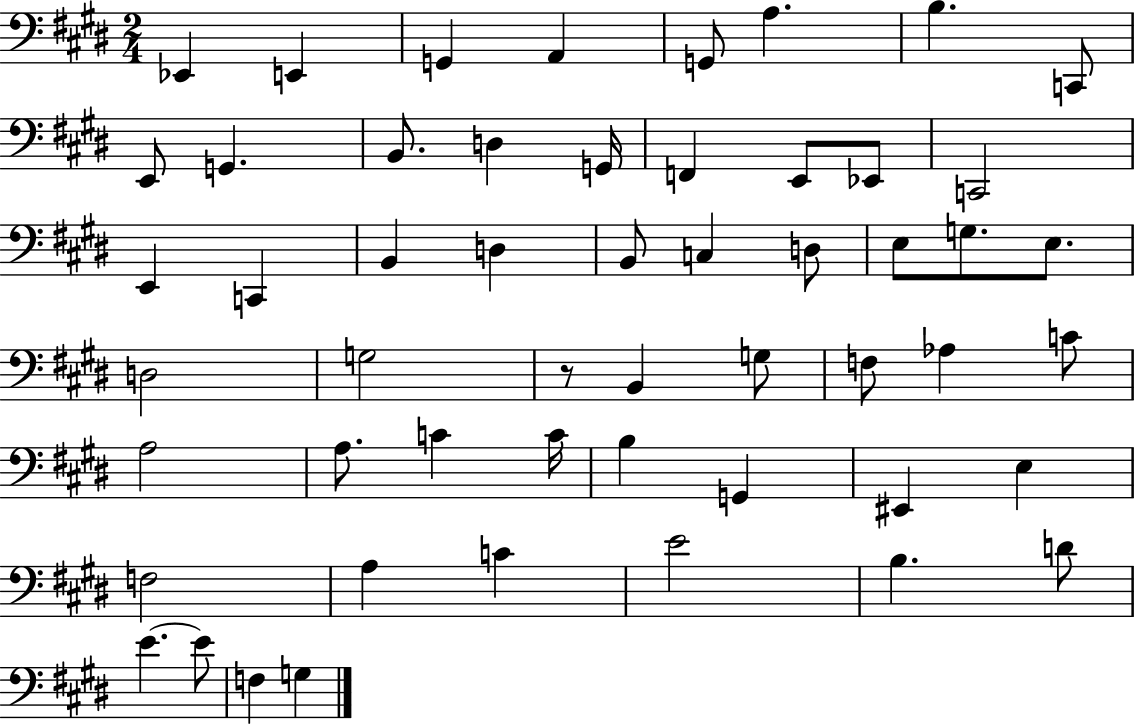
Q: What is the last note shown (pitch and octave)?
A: G3